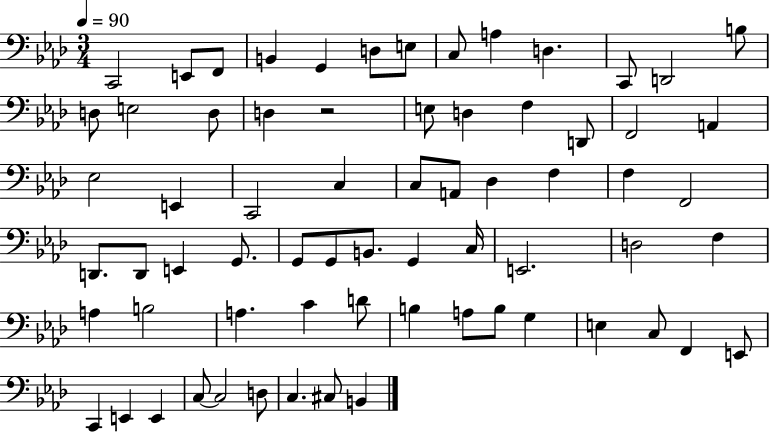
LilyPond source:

{
  \clef bass
  \numericTimeSignature
  \time 3/4
  \key aes \major
  \tempo 4 = 90
  c,2 e,8 f,8 | b,4 g,4 d8 e8 | c8 a4 d4. | c,8 d,2 b8 | \break d8 e2 d8 | d4 r2 | e8 d4 f4 d,8 | f,2 a,4 | \break ees2 e,4 | c,2 c4 | c8 a,8 des4 f4 | f4 f,2 | \break d,8. d,8 e,4 g,8. | g,8 g,8 b,8. g,4 c16 | e,2. | d2 f4 | \break a4 b2 | a4. c'4 d'8 | b4 a8 b8 g4 | e4 c8 f,4 e,8 | \break c,4 e,4 e,4 | c8~ c2 d8 | c4. cis8 b,4 | \bar "|."
}